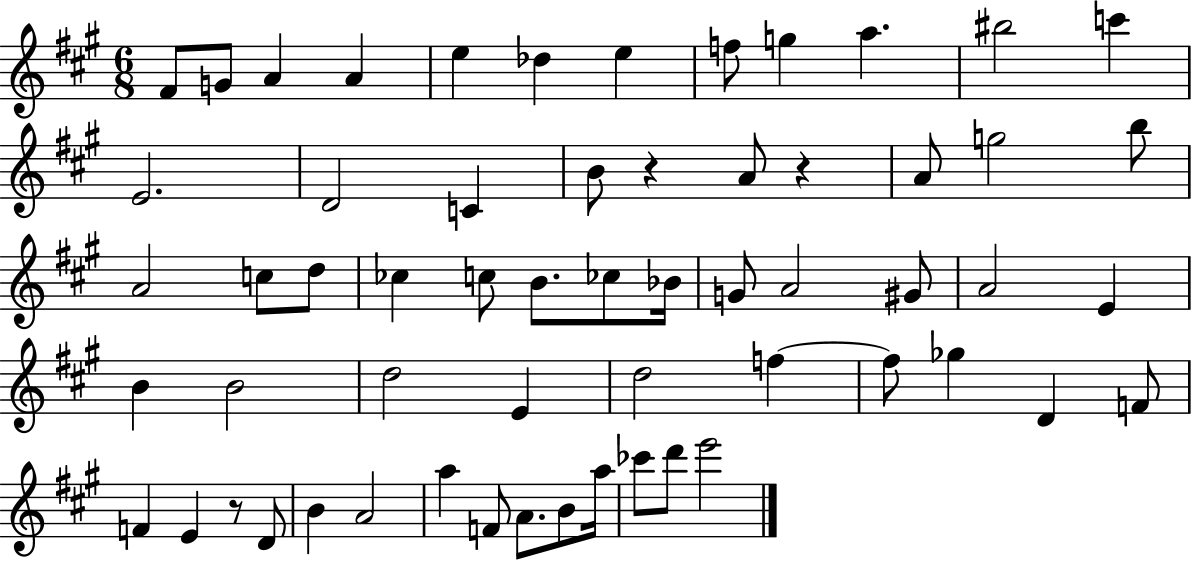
X:1
T:
M:6/8
L:1/8
K:A
F =G A2 A2 | e2 _d2 e2 | =f =g2 a3 | ^b4 =c'2 |
E6 | D4 =C2 | B z2 A z2 | A =g4 b |
A4 =c d | _c2 =c B3/2 _c _B/2 | =G A4 ^G | A4 E2 |
B2 B4 | d4 E2 | d4 =f2- | =f _g2 D2 =F |
=F2 E2 z D | B2 A4 | a2 =F A3/2 B a/2 | _c' d' e'4 |]